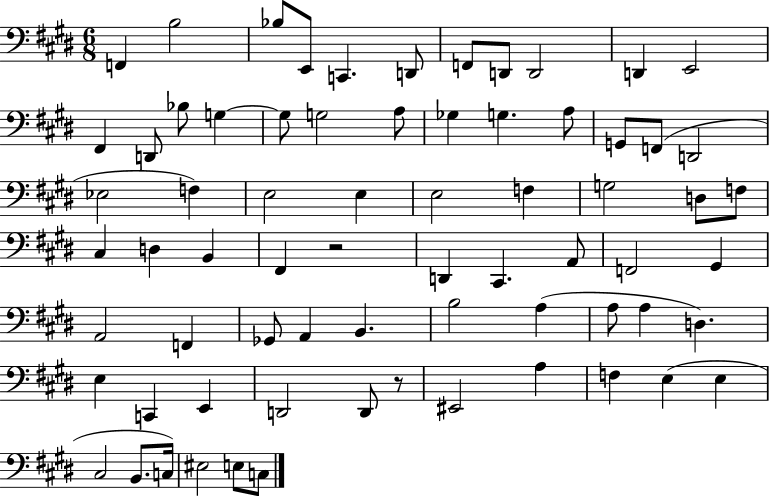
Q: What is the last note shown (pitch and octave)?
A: C3